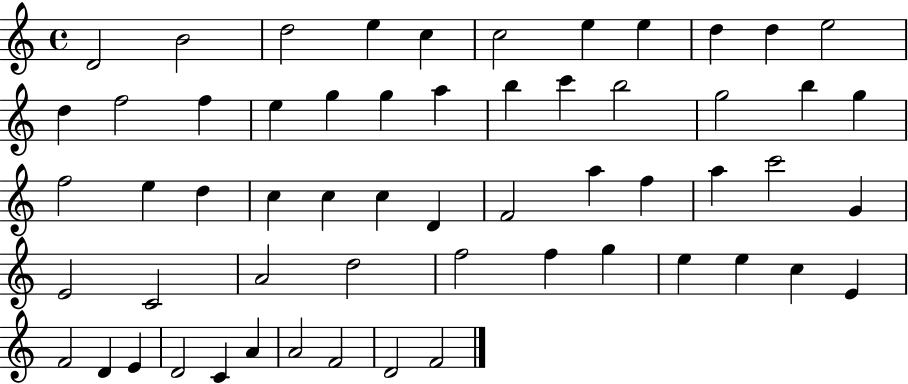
X:1
T:
M:C
L:1/8
K:C
D4 B4 | d4 e2 c2 | c4 e2 e2 | d2 d2 e4 |
d2 f4 f2 | e2 g2 g2 a2 | b2 c'2 b4 | g4 b2 g2 |
f4 e2 d2 | c2 c2 c2 D2 | F4 a2 f2 | a2 c'4 G2 |
E4 C4 | A4 d4 | f4 f2 g2 | e2 e2 c2 E2 |
F4 D2 E2 | D4 C2 A2 | A4 F4 | D4 F4 |]